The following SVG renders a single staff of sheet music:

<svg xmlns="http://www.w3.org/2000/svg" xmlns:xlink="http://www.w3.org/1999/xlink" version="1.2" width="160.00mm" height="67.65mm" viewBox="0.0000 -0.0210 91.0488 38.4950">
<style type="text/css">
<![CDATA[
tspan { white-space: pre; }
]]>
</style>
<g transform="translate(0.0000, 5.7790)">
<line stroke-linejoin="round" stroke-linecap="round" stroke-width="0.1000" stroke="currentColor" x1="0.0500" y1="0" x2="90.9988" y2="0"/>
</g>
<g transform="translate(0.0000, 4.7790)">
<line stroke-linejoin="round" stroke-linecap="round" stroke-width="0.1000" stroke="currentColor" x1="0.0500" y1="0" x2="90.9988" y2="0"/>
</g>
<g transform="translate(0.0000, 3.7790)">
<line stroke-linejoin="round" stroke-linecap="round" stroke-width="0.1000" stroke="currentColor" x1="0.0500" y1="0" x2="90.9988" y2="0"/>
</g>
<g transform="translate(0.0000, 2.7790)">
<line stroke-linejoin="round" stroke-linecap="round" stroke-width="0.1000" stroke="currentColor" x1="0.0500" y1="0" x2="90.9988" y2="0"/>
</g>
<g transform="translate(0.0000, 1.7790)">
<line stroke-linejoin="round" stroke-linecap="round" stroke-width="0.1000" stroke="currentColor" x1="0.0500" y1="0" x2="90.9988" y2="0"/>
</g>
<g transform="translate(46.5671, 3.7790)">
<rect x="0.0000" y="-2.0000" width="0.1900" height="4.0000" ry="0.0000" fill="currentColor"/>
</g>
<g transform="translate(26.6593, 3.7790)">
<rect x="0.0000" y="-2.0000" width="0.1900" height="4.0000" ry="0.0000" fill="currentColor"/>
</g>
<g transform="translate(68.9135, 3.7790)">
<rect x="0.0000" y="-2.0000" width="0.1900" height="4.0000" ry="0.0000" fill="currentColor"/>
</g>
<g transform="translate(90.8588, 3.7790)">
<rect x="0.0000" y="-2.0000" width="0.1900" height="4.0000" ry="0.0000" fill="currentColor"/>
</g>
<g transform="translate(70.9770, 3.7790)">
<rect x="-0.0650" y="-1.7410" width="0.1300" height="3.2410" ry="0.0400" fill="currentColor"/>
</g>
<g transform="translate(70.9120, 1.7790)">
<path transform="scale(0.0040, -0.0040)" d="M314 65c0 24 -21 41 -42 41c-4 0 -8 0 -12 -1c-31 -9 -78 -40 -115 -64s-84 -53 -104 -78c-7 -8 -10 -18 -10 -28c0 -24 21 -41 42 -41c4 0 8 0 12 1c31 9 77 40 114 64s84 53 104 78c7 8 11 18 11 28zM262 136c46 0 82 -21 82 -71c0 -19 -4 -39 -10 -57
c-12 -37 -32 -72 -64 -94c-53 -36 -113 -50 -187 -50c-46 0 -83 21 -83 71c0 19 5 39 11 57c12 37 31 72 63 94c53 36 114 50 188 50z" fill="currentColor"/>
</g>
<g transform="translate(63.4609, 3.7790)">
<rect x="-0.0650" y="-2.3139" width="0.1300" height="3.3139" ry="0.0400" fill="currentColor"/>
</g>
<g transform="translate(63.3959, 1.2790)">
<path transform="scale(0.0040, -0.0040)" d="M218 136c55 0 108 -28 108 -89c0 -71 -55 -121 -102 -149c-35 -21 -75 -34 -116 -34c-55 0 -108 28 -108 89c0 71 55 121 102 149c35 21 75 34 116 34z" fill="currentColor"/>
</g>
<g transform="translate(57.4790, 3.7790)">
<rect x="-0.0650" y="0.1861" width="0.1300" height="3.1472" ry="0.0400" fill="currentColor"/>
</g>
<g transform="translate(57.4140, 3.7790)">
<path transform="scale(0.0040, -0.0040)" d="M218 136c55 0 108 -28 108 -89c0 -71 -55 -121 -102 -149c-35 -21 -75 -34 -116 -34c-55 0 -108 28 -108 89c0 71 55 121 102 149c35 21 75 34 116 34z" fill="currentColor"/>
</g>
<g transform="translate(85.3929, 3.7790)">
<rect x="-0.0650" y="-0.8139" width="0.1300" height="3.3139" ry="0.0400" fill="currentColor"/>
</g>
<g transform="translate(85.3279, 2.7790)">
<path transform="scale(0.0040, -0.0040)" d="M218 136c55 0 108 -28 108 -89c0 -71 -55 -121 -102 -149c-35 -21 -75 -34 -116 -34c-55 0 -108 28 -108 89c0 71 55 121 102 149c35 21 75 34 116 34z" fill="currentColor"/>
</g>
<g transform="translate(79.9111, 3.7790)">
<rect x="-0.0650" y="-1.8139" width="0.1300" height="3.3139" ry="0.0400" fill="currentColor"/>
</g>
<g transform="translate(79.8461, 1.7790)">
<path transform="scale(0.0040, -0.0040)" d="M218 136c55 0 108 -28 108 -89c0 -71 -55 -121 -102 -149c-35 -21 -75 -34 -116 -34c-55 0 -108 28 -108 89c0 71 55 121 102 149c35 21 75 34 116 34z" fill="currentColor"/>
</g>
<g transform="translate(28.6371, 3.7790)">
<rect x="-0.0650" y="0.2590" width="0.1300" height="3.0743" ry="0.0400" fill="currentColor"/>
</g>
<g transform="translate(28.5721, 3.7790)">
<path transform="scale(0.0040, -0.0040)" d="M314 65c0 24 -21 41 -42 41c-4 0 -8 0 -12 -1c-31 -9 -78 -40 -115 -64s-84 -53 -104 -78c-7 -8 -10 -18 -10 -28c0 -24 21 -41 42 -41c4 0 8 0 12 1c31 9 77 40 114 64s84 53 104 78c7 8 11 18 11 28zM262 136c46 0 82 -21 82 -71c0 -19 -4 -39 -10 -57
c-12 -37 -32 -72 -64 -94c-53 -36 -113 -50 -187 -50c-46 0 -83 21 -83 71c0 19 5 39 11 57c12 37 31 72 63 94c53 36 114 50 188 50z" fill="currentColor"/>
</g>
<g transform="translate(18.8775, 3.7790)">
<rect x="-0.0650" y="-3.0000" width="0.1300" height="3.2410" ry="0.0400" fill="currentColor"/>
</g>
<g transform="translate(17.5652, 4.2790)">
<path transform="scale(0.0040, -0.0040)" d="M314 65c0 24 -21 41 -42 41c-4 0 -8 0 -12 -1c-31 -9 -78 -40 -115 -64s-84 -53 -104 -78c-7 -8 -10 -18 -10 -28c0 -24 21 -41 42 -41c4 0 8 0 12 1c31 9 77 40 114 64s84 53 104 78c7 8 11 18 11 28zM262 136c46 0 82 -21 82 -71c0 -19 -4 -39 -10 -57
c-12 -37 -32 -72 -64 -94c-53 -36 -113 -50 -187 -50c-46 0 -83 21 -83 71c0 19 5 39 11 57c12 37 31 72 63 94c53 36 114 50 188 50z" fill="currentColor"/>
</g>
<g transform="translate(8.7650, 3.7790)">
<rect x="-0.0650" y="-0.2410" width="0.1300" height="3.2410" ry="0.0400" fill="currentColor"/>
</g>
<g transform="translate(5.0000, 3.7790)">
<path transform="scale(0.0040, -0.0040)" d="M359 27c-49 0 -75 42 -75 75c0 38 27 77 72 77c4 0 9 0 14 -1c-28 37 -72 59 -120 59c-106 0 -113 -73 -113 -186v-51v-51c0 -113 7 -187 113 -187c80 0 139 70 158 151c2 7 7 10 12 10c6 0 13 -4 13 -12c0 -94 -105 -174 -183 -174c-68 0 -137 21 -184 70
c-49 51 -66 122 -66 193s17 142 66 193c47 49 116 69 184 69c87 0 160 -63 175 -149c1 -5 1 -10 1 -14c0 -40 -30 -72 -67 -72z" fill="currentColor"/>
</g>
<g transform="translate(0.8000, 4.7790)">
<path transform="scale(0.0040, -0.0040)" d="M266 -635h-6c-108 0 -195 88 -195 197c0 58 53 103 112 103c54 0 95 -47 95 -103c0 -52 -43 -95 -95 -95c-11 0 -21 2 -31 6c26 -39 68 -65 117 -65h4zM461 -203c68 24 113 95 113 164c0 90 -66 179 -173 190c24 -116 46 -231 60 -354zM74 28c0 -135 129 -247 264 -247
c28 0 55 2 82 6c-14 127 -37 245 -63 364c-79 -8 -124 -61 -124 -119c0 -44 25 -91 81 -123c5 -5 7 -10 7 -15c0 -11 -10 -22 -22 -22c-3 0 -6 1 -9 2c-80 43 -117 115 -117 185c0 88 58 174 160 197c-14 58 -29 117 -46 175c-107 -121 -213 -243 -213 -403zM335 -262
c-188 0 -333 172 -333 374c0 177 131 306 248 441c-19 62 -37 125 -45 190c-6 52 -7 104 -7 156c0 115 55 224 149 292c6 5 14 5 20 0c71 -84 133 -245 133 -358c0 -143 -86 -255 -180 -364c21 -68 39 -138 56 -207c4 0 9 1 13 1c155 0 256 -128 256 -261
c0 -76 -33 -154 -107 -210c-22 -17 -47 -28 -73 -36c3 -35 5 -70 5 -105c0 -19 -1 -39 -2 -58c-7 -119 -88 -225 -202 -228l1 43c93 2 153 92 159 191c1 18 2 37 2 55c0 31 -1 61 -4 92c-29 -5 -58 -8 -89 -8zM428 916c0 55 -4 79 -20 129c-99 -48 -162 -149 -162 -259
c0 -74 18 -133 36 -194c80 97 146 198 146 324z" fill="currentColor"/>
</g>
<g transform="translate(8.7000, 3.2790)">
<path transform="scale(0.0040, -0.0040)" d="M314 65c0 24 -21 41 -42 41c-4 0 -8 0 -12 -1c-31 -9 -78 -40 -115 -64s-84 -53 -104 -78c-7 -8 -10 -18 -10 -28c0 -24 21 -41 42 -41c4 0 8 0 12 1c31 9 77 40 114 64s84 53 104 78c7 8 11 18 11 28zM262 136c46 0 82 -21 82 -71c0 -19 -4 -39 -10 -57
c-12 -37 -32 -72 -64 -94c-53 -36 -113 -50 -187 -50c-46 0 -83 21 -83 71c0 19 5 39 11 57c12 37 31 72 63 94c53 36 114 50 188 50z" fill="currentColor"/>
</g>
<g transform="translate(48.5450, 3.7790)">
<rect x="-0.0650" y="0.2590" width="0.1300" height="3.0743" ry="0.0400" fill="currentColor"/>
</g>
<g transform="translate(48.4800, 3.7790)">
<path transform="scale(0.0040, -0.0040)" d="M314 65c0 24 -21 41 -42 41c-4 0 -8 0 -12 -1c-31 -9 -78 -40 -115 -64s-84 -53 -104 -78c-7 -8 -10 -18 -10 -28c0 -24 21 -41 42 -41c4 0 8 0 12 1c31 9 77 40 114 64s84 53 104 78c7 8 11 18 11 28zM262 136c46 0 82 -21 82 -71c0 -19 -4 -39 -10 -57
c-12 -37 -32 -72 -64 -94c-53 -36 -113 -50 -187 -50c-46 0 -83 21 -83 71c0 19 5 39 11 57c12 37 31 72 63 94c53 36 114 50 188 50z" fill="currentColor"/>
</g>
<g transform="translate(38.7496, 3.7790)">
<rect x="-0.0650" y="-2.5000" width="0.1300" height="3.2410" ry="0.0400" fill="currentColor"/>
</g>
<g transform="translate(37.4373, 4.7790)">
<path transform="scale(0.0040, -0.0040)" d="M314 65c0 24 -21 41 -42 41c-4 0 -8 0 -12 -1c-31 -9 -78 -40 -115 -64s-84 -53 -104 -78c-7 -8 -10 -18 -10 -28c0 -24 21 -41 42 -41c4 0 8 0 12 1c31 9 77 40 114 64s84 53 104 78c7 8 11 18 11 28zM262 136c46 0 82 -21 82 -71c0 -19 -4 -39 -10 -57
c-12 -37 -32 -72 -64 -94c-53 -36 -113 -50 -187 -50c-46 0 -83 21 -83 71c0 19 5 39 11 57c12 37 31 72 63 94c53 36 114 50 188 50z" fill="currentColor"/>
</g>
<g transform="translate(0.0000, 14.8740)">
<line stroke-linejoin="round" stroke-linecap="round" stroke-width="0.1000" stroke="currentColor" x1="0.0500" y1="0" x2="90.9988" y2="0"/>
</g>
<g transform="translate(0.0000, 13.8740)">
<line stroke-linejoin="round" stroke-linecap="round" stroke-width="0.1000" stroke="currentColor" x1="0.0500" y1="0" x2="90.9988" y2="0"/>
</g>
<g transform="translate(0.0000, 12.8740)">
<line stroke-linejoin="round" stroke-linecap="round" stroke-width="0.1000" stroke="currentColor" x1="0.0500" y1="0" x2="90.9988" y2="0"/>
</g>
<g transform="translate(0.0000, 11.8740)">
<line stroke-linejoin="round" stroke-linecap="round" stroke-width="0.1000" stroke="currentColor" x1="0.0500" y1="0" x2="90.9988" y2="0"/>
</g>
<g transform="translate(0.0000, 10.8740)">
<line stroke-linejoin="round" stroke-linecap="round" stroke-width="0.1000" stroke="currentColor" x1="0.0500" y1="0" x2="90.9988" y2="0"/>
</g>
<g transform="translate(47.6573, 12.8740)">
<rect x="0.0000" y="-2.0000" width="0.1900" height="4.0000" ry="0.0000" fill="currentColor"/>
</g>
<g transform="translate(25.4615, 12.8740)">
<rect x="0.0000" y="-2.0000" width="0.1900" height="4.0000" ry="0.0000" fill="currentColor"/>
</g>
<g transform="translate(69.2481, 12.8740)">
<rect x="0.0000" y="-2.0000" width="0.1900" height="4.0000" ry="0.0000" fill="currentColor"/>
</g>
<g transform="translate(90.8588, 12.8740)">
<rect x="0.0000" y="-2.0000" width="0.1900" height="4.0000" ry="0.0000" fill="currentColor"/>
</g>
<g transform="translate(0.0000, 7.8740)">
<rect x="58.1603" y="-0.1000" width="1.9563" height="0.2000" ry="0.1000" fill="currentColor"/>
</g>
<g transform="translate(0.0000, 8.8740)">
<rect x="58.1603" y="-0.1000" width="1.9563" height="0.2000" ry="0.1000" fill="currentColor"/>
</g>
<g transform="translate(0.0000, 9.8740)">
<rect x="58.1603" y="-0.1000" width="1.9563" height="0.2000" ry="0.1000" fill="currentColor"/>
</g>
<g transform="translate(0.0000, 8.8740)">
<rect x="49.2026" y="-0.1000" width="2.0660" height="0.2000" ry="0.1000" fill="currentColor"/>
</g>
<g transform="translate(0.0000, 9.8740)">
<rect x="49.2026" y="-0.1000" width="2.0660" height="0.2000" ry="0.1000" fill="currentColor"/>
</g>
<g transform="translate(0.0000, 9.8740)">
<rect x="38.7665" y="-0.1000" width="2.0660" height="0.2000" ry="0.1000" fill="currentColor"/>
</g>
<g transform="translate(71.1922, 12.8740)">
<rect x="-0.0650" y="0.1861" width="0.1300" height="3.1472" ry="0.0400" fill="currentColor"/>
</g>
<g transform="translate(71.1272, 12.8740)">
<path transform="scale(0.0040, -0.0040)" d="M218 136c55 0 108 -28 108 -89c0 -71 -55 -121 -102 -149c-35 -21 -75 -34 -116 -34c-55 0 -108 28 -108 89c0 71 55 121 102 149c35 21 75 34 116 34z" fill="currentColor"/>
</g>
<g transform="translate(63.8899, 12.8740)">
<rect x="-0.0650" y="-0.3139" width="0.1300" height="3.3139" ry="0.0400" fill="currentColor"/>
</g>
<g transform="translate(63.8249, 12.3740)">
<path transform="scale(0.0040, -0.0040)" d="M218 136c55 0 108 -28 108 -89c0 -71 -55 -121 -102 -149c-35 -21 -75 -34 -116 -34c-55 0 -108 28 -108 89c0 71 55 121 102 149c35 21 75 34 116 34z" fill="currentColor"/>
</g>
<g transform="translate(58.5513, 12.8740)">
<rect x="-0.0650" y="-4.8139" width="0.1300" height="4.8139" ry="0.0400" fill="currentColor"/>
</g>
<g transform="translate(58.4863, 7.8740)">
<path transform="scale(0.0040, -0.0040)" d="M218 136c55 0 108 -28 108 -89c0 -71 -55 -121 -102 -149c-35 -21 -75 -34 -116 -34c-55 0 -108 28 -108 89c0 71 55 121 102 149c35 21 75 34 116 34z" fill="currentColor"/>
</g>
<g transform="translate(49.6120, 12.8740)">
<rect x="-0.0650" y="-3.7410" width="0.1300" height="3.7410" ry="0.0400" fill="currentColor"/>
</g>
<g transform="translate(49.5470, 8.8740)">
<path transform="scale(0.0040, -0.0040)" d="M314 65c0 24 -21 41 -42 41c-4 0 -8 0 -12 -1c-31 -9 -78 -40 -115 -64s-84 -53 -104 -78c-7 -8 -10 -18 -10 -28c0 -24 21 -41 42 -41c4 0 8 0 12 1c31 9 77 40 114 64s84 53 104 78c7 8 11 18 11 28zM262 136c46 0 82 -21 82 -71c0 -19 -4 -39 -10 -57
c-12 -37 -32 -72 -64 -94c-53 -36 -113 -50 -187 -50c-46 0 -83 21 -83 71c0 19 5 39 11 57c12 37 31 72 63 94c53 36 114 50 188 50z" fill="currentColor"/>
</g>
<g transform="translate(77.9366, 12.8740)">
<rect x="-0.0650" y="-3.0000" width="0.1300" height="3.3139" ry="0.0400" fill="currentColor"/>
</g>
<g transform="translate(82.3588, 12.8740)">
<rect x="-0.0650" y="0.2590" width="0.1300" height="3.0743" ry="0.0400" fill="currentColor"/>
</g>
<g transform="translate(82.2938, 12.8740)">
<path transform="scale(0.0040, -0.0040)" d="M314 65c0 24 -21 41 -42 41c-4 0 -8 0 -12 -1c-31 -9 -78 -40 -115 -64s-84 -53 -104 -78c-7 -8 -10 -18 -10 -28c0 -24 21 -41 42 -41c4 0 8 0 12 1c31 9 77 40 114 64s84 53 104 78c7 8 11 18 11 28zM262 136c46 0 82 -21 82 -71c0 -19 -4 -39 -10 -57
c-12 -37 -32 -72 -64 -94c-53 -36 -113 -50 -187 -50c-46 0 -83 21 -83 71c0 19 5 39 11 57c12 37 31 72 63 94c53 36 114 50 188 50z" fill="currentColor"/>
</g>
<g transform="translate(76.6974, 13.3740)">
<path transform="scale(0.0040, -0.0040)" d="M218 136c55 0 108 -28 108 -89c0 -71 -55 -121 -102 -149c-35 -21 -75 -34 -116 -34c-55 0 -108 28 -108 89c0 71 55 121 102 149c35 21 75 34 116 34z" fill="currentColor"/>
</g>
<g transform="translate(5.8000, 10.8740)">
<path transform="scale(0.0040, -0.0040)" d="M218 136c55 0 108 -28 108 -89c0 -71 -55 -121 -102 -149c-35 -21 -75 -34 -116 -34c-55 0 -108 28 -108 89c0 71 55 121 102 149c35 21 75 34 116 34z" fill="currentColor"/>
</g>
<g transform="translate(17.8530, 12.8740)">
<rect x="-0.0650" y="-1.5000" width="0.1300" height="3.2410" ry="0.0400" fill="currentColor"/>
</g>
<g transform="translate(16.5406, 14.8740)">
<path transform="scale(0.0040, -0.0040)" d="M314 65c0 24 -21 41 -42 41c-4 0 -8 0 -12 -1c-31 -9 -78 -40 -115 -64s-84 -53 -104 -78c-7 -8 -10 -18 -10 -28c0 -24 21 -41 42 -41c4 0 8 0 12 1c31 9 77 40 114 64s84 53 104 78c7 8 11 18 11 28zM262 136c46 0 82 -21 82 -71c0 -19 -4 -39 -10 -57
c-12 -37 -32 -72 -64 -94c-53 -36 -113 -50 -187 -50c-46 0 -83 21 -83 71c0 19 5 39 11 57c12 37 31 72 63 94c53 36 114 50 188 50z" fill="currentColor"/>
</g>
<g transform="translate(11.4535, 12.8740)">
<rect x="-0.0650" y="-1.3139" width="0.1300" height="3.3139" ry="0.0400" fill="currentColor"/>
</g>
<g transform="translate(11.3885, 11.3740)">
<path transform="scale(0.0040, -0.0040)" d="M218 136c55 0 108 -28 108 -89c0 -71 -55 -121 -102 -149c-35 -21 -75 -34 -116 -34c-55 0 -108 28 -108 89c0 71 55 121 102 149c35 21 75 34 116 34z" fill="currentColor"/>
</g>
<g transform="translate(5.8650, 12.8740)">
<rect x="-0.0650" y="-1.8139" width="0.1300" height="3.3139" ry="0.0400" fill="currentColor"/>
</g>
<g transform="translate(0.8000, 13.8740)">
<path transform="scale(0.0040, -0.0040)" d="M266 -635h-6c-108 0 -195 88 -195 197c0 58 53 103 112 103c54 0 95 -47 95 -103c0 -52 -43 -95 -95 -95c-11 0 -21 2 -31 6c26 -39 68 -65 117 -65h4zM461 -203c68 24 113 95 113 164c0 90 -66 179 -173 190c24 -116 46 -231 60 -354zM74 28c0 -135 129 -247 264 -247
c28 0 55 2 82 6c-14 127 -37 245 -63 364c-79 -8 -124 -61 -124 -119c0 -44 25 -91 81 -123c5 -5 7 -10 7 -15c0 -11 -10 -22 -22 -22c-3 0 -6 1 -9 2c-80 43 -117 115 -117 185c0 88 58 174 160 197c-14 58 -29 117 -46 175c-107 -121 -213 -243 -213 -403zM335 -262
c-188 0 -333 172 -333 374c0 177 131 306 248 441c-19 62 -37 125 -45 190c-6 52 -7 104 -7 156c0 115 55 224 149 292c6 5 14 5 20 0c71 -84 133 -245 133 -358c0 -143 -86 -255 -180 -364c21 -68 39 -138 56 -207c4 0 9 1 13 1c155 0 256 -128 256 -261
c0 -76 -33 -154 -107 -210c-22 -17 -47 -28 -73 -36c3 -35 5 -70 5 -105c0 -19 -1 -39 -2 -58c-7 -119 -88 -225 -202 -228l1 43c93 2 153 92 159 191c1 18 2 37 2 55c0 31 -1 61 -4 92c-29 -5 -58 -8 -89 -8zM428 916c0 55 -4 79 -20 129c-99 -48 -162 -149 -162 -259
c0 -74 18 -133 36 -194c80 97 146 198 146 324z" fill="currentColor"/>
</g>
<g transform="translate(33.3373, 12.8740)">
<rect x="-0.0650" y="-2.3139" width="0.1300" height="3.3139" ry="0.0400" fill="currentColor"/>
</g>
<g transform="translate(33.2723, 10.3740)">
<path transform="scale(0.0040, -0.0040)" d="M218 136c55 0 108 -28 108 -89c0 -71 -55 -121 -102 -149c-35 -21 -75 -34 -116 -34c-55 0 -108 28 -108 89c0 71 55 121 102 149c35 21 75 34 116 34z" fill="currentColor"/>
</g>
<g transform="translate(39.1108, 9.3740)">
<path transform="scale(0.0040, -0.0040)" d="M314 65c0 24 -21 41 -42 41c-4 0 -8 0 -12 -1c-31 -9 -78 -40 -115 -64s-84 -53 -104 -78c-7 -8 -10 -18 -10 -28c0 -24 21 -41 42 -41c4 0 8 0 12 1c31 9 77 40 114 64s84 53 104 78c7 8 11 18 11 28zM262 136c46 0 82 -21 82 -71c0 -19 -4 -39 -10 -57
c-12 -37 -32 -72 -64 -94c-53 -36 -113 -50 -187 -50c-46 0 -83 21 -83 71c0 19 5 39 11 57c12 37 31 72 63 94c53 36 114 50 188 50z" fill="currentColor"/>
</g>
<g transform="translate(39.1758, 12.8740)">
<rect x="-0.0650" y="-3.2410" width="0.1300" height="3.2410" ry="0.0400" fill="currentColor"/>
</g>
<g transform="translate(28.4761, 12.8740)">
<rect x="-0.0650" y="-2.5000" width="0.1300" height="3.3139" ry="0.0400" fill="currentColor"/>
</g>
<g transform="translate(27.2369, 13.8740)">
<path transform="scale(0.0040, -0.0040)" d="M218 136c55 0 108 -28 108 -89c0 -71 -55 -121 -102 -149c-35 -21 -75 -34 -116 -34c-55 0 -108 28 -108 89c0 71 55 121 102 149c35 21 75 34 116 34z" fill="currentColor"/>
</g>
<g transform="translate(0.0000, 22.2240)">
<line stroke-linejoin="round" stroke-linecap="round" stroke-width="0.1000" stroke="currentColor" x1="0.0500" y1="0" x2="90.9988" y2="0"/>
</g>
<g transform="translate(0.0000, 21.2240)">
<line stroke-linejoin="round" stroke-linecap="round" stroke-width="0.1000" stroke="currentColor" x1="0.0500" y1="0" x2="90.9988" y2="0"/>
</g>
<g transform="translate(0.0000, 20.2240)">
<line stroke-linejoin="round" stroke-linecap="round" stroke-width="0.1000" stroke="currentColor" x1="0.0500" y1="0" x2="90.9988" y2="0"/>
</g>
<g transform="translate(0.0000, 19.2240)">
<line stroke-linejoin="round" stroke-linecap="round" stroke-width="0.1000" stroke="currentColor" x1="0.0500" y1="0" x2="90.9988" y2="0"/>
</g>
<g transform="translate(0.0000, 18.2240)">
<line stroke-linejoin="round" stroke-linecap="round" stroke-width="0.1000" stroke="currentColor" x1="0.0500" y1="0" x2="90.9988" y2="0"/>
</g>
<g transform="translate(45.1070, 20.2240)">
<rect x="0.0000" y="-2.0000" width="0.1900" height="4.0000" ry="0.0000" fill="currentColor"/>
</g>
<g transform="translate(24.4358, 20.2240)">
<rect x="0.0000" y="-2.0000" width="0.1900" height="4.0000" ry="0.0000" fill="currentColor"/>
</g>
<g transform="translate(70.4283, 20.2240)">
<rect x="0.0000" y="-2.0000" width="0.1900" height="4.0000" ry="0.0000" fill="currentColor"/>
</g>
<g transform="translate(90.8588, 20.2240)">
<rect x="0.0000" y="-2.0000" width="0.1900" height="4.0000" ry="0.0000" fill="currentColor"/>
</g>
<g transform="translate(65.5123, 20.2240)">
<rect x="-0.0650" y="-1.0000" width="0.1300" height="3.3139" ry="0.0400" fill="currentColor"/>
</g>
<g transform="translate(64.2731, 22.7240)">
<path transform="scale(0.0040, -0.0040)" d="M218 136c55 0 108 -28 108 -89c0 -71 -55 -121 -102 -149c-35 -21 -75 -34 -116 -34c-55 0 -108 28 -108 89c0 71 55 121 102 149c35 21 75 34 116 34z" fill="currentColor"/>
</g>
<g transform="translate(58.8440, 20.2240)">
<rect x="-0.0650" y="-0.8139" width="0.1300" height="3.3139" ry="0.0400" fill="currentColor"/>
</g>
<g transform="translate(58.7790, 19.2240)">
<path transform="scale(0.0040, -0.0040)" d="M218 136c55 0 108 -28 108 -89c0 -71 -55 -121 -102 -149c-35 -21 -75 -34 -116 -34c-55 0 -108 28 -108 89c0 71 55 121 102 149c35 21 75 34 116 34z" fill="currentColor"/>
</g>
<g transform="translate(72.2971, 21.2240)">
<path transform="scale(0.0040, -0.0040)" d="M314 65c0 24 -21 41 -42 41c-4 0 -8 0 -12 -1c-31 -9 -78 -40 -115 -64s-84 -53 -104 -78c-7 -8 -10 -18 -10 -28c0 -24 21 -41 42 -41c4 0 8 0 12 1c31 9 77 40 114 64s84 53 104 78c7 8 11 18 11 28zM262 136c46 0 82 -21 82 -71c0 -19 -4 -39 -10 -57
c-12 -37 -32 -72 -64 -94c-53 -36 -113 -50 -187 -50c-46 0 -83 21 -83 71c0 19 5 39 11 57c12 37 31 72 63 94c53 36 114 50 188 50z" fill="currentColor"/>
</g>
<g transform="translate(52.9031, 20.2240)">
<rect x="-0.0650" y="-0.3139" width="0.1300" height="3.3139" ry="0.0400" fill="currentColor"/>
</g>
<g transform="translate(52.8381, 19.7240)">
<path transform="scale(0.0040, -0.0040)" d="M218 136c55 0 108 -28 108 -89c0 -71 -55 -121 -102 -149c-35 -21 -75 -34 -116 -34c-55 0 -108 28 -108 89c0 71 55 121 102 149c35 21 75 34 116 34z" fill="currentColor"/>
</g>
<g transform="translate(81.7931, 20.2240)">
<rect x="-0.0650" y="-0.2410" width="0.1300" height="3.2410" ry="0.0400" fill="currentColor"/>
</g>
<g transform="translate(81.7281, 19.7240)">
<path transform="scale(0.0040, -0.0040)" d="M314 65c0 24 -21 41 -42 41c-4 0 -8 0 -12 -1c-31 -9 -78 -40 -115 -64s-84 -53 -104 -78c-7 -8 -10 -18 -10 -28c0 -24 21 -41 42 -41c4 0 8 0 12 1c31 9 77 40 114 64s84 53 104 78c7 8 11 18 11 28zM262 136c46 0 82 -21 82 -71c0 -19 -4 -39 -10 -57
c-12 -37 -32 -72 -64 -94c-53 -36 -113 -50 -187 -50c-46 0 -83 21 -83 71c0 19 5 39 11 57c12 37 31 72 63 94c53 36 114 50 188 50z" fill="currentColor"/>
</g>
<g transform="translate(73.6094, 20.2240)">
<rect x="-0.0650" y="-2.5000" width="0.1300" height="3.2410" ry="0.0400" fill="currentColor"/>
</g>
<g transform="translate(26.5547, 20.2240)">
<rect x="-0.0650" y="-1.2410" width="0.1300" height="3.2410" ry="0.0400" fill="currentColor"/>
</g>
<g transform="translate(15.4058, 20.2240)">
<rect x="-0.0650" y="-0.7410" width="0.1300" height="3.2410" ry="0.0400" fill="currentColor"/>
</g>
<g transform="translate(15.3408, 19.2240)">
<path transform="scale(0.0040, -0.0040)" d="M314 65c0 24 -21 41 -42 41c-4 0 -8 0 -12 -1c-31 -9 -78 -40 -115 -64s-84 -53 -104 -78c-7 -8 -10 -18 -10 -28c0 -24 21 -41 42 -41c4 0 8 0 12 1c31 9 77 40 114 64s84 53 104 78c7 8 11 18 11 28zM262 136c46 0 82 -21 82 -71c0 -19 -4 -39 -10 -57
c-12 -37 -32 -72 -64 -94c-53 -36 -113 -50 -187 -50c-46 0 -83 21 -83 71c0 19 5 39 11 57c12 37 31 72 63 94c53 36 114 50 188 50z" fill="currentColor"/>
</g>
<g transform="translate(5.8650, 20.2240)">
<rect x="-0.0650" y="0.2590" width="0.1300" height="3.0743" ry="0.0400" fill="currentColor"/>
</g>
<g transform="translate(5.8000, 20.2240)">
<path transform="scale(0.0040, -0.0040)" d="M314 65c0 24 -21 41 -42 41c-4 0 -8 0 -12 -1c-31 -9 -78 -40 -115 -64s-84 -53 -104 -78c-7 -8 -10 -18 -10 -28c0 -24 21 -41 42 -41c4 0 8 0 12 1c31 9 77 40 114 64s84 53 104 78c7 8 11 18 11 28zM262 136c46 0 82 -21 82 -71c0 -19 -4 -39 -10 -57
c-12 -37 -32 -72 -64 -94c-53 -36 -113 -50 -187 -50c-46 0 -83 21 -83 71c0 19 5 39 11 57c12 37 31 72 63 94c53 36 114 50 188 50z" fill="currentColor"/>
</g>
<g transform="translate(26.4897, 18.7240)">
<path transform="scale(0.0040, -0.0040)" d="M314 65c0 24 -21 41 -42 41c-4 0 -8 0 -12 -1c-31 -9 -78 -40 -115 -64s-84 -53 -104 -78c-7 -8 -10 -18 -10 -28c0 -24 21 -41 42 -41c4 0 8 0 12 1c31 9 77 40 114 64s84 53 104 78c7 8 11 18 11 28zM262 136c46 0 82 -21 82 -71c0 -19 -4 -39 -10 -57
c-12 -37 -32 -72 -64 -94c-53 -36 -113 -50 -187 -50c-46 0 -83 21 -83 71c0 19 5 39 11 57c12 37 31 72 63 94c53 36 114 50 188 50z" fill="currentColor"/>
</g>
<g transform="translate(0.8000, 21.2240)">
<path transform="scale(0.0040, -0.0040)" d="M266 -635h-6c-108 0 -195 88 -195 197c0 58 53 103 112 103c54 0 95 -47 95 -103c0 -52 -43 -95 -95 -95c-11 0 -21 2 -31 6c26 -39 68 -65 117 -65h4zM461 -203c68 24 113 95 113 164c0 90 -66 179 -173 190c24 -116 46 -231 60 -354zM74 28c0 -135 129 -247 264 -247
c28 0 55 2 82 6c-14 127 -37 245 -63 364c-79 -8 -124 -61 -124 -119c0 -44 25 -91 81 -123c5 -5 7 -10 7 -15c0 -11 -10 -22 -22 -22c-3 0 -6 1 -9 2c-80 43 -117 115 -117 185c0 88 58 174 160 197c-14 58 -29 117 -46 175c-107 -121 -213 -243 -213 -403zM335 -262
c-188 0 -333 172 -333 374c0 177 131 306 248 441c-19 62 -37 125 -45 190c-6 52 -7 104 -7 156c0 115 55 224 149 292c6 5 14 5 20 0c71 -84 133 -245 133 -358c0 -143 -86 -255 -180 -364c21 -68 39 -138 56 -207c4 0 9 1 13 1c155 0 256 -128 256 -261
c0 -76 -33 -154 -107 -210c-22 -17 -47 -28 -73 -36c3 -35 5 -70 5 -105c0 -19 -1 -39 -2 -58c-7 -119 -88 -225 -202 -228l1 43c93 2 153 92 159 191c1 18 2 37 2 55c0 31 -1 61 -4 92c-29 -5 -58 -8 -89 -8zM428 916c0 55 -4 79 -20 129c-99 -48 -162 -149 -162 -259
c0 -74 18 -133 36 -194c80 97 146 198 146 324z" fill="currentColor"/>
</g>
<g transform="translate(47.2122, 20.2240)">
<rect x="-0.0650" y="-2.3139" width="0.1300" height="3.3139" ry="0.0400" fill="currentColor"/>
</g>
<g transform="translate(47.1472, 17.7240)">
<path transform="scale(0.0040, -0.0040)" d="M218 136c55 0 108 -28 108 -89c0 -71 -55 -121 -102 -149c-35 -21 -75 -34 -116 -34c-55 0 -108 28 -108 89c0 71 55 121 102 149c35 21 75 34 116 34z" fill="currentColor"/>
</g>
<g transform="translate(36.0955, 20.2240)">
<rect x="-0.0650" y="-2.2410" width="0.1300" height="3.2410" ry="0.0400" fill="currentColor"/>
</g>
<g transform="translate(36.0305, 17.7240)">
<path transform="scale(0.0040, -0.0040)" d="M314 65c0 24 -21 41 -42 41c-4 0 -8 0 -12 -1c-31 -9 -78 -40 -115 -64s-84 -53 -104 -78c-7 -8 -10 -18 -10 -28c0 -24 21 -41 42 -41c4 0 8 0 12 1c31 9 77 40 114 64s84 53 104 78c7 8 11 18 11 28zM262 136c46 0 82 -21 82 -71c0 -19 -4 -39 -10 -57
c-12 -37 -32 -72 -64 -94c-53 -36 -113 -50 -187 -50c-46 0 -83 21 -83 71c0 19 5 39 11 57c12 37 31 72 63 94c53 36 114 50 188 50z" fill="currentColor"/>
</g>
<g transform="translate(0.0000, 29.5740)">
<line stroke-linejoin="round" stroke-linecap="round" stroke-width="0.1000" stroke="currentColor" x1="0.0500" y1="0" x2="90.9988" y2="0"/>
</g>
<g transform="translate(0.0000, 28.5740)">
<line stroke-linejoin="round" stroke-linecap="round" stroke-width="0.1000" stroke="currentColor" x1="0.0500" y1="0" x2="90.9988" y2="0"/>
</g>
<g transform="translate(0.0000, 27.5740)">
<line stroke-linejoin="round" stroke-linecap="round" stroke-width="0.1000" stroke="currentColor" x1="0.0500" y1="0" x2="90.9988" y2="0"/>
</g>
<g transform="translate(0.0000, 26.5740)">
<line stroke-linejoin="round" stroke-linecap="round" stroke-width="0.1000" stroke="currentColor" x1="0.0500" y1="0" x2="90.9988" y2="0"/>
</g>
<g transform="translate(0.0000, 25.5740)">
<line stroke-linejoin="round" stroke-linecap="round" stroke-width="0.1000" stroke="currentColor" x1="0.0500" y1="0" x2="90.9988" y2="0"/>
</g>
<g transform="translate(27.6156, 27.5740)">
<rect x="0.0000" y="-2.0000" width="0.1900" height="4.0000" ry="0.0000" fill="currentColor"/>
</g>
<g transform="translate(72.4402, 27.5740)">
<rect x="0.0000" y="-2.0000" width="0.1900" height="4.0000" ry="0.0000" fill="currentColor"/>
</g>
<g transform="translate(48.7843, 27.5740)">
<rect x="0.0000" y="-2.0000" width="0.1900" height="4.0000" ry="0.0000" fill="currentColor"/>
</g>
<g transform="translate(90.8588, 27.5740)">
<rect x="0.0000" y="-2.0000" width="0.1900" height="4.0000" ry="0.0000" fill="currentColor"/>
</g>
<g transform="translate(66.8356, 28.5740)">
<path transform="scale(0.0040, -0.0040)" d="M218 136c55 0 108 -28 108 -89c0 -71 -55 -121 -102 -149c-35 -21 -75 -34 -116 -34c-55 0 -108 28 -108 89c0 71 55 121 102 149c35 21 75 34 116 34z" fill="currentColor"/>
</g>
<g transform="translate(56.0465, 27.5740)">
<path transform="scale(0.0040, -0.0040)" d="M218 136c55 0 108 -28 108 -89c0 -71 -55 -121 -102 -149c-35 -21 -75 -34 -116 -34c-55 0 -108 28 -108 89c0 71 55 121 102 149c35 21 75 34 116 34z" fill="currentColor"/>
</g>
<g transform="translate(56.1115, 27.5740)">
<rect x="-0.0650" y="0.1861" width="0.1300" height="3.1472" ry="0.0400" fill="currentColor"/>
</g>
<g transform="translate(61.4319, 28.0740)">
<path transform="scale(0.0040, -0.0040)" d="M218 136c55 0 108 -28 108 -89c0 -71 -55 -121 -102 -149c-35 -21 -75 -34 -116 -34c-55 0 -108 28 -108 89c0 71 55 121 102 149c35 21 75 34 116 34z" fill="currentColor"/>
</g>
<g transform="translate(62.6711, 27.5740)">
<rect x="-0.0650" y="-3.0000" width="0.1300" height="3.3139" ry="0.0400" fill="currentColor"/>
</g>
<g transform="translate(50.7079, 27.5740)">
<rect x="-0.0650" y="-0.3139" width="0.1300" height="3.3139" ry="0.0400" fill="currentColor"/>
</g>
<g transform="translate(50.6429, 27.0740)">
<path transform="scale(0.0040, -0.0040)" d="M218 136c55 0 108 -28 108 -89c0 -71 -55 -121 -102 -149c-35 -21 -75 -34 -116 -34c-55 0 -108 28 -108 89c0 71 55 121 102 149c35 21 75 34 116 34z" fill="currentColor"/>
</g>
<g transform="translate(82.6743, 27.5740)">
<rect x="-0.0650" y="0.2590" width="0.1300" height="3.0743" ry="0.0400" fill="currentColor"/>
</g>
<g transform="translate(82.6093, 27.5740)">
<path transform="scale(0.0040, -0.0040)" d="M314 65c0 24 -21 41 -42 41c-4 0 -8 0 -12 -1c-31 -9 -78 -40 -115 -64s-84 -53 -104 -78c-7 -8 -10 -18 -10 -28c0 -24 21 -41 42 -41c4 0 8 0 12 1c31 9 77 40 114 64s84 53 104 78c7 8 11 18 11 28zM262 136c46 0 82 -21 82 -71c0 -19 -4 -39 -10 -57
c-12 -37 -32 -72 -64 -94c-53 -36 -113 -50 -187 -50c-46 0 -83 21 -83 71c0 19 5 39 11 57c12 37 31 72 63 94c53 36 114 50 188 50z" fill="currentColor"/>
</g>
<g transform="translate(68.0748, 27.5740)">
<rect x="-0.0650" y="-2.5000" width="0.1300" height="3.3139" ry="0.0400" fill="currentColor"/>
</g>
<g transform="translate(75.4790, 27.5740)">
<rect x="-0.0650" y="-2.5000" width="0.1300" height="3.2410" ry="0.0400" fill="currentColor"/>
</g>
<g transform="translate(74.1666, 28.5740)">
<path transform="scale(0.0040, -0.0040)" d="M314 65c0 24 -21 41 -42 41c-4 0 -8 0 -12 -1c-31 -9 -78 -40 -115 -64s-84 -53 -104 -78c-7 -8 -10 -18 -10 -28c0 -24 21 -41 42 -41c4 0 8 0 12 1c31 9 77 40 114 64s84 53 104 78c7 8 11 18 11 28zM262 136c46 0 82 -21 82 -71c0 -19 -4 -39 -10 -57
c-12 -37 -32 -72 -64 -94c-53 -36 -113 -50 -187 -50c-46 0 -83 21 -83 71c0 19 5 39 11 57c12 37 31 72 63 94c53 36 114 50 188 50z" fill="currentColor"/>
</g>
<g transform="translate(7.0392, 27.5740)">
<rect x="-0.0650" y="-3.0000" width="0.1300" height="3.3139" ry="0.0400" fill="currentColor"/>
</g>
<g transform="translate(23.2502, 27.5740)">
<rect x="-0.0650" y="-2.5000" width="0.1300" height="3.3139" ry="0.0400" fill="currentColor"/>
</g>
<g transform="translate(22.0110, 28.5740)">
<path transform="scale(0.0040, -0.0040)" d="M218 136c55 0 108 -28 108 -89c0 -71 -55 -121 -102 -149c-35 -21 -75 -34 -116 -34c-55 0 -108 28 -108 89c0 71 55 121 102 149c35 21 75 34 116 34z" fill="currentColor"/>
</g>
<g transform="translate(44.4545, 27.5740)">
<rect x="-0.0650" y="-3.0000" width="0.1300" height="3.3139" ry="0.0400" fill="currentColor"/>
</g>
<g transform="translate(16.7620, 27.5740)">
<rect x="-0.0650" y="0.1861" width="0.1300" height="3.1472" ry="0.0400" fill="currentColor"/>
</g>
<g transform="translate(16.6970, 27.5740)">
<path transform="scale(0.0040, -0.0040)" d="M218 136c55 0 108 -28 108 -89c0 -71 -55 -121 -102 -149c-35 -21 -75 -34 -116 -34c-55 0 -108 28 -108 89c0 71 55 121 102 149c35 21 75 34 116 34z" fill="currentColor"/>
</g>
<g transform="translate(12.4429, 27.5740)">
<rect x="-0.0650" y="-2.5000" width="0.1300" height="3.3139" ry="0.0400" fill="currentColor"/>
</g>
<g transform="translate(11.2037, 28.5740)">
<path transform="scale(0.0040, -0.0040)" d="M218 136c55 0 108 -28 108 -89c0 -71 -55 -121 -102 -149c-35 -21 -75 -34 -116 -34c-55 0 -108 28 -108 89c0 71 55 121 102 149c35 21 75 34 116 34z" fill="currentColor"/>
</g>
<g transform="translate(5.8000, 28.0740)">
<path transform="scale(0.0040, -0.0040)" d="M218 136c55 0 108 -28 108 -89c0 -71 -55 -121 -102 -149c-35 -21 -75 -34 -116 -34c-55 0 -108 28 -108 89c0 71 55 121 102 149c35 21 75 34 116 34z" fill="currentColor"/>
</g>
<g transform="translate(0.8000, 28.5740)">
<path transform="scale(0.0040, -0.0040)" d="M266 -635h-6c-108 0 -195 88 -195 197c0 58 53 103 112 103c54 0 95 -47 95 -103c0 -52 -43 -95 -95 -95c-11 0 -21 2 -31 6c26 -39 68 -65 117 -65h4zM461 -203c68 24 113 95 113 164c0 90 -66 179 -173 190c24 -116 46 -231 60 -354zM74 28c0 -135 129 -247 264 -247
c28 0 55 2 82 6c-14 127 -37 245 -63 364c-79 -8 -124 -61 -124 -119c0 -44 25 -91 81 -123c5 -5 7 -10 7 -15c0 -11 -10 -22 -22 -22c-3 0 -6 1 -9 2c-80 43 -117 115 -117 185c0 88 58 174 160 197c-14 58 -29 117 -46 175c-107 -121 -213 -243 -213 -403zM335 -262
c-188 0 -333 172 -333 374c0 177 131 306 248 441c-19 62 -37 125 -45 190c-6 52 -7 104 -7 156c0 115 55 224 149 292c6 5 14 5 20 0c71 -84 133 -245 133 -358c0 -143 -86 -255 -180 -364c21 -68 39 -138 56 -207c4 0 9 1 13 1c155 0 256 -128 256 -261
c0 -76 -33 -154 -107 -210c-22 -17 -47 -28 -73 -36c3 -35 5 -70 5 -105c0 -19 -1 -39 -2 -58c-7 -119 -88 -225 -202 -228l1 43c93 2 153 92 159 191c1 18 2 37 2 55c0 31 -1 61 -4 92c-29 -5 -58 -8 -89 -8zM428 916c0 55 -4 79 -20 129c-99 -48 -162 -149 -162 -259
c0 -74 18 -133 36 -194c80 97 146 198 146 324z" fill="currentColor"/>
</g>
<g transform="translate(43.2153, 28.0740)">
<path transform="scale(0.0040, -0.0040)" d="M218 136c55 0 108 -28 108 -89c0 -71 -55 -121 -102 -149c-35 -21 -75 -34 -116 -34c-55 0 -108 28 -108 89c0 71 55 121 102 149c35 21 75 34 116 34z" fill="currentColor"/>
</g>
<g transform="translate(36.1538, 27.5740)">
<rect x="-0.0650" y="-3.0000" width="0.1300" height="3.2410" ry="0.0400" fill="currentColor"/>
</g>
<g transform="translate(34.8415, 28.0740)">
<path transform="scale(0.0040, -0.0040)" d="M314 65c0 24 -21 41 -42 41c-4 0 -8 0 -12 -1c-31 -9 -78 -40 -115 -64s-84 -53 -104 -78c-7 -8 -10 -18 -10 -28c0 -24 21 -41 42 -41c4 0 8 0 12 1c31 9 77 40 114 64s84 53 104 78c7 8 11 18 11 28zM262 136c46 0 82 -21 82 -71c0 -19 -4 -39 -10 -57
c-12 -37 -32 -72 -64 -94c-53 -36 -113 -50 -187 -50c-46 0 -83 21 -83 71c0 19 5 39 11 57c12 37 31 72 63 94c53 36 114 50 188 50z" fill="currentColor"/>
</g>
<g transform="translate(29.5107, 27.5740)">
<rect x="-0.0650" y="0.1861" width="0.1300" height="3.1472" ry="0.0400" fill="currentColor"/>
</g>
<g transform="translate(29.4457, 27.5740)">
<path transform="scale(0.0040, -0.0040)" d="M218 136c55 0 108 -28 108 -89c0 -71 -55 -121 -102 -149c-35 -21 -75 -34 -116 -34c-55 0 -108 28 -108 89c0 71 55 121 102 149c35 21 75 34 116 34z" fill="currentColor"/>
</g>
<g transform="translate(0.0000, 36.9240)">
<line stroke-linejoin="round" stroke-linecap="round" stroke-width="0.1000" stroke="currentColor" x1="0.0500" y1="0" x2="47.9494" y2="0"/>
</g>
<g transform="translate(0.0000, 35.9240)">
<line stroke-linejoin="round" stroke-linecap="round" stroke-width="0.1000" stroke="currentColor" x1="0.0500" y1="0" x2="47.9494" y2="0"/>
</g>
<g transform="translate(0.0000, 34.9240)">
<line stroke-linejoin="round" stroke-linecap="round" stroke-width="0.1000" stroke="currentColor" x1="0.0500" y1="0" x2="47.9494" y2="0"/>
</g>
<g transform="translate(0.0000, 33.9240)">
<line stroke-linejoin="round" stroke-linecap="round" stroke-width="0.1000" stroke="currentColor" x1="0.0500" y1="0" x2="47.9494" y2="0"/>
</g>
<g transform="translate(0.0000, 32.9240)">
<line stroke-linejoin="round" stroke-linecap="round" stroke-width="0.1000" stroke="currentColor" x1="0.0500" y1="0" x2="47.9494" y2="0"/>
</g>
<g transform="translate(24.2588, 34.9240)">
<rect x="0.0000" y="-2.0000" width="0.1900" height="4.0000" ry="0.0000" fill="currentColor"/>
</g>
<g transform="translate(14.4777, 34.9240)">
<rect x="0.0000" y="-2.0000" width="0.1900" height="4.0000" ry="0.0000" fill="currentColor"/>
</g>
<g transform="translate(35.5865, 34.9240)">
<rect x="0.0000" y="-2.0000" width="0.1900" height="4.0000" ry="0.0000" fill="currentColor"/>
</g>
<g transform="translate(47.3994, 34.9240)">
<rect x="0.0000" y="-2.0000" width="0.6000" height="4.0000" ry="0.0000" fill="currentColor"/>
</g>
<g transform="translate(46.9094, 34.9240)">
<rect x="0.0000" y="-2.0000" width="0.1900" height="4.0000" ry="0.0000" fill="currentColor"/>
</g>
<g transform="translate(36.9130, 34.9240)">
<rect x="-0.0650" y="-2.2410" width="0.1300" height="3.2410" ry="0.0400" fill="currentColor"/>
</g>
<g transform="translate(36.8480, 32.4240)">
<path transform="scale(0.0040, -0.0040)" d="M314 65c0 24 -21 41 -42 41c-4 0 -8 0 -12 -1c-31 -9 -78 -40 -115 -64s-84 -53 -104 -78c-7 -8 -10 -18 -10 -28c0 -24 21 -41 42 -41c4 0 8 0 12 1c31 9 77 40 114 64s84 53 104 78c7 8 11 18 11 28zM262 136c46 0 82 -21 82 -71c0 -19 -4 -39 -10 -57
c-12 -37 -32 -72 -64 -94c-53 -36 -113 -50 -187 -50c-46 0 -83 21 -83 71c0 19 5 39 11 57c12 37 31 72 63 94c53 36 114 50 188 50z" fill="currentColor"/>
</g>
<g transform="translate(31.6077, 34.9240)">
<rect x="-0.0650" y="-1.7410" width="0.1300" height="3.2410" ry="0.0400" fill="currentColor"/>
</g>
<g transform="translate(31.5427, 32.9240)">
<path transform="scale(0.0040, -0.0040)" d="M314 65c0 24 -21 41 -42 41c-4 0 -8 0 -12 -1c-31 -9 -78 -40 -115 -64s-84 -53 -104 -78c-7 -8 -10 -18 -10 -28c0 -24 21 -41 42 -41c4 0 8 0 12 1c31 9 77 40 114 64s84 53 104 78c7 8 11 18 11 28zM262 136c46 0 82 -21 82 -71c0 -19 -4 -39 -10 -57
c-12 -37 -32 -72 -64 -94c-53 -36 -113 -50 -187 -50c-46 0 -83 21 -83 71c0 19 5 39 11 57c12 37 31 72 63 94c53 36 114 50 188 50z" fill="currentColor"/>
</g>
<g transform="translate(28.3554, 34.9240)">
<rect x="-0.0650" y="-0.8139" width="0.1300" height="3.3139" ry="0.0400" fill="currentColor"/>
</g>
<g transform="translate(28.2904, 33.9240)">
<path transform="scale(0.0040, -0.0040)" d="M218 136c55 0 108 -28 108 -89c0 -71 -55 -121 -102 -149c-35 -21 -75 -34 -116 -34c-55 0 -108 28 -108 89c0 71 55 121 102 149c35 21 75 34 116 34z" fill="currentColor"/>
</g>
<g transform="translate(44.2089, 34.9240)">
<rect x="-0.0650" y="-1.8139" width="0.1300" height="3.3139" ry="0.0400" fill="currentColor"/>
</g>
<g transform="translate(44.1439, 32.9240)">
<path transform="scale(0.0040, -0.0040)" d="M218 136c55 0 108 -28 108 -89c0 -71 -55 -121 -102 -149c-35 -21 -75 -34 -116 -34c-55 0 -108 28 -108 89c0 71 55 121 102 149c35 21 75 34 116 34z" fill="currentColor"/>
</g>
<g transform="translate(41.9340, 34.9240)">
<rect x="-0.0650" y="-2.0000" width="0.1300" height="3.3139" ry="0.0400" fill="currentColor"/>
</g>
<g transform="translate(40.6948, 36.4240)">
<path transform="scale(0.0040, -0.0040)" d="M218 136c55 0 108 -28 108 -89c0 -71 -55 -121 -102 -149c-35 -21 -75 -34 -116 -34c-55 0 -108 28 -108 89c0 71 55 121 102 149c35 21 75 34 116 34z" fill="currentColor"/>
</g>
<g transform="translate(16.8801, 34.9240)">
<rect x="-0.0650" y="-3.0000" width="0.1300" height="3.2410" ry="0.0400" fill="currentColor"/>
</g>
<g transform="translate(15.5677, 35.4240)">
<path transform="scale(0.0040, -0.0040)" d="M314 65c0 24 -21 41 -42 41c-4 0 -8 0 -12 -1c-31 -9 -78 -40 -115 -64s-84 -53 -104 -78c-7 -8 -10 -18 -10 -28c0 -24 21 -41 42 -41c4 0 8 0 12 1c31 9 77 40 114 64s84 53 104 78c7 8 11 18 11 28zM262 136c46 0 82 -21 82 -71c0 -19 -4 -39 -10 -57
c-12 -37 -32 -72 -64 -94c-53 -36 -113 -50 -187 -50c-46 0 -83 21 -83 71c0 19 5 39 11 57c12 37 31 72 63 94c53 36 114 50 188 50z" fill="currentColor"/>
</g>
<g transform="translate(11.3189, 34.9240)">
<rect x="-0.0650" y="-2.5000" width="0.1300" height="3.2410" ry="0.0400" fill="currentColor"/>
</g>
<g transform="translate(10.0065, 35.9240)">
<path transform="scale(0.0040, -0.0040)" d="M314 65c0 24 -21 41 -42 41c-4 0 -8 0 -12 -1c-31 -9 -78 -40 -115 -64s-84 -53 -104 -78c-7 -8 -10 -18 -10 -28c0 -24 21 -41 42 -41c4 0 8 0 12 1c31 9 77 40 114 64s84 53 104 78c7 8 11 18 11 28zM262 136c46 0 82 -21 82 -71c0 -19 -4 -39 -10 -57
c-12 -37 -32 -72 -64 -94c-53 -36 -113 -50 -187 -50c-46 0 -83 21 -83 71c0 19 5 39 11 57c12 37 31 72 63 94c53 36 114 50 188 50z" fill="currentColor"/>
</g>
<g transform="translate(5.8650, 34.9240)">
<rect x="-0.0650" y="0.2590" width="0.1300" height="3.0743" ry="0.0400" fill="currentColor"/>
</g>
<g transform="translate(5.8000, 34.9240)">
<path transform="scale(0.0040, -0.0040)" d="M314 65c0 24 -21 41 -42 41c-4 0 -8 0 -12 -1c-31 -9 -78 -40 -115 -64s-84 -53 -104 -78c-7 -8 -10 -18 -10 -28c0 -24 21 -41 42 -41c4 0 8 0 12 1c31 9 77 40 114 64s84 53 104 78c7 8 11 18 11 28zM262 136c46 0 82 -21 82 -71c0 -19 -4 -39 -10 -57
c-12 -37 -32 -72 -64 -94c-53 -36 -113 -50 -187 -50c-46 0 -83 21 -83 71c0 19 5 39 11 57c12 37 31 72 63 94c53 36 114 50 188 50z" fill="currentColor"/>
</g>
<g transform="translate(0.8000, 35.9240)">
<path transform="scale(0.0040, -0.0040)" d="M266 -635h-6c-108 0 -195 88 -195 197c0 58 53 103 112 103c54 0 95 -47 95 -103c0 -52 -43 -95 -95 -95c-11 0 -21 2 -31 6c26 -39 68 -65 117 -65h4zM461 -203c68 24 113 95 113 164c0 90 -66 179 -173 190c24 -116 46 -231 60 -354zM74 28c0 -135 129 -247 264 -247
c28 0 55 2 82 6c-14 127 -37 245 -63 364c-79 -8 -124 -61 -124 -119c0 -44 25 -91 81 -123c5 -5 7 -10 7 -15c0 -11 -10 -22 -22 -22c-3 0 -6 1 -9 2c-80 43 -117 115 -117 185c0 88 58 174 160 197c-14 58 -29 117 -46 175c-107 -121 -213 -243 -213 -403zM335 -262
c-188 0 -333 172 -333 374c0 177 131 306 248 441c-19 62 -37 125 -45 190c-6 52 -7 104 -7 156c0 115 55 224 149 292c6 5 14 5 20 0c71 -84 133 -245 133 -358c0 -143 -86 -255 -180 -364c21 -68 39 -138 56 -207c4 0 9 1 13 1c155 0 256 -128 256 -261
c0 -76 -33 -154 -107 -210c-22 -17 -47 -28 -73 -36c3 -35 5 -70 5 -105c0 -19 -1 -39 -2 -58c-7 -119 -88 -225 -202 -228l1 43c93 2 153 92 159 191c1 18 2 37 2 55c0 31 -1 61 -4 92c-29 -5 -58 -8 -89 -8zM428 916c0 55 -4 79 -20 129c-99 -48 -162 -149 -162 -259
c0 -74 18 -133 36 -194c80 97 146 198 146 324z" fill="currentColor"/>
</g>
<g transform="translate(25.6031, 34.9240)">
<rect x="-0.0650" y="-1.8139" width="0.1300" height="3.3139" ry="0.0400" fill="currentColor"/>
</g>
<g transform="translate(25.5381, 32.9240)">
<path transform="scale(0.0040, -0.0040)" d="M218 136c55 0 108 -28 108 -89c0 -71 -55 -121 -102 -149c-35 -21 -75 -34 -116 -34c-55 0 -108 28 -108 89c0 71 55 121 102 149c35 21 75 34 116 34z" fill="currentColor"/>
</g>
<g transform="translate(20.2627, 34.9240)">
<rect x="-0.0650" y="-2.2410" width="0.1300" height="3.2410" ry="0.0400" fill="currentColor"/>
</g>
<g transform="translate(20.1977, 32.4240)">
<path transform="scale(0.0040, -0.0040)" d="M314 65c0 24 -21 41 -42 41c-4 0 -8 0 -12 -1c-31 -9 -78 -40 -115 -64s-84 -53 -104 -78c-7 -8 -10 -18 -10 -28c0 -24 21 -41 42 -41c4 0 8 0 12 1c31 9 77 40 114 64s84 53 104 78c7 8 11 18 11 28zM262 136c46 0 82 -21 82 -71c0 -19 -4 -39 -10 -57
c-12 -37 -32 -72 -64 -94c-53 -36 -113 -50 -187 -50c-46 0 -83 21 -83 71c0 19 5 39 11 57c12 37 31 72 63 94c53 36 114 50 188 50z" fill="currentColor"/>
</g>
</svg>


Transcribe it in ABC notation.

X:1
T:
M:C
L:1/8
K:C
c4 A4 | B4 G4 | B4 B2 g2 | f4 f2 d2 |
f2 e2 E4 | G2 g2 b4 | c'4 e'2 c2 | B2 A2 B4 |
B4 d4 | e4 g4 | g2 c2 d2 D2 | G4 c4 |
A2 G2 B2 G2 | B2 A4 A2 | c2 B2 A2 G2 | G4 B4 |
B4 G4 | A4 g4 | f2 d2 f4 | g4 F2 f2 |]